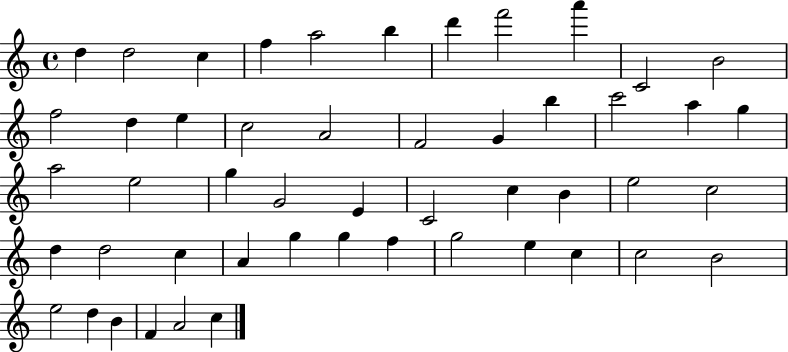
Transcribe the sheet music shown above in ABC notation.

X:1
T:
M:C
L:1/8
K:C
d2 d4 c2 | f2 a4 b2 | d'2 f'4 a'2 | C4 B4 |
f4 d2 e2 | c4 A4 | F4 G2 b2 | c'4 a2 g2 |
a4 e4 | g2 G4 E2 | C4 c2 B2 | e4 c4 |
d2 d4 c2 | A2 g2 g2 f2 | g4 e2 c2 | c4 B4 |
e4 d2 B2 | F2 A4 c2 |]